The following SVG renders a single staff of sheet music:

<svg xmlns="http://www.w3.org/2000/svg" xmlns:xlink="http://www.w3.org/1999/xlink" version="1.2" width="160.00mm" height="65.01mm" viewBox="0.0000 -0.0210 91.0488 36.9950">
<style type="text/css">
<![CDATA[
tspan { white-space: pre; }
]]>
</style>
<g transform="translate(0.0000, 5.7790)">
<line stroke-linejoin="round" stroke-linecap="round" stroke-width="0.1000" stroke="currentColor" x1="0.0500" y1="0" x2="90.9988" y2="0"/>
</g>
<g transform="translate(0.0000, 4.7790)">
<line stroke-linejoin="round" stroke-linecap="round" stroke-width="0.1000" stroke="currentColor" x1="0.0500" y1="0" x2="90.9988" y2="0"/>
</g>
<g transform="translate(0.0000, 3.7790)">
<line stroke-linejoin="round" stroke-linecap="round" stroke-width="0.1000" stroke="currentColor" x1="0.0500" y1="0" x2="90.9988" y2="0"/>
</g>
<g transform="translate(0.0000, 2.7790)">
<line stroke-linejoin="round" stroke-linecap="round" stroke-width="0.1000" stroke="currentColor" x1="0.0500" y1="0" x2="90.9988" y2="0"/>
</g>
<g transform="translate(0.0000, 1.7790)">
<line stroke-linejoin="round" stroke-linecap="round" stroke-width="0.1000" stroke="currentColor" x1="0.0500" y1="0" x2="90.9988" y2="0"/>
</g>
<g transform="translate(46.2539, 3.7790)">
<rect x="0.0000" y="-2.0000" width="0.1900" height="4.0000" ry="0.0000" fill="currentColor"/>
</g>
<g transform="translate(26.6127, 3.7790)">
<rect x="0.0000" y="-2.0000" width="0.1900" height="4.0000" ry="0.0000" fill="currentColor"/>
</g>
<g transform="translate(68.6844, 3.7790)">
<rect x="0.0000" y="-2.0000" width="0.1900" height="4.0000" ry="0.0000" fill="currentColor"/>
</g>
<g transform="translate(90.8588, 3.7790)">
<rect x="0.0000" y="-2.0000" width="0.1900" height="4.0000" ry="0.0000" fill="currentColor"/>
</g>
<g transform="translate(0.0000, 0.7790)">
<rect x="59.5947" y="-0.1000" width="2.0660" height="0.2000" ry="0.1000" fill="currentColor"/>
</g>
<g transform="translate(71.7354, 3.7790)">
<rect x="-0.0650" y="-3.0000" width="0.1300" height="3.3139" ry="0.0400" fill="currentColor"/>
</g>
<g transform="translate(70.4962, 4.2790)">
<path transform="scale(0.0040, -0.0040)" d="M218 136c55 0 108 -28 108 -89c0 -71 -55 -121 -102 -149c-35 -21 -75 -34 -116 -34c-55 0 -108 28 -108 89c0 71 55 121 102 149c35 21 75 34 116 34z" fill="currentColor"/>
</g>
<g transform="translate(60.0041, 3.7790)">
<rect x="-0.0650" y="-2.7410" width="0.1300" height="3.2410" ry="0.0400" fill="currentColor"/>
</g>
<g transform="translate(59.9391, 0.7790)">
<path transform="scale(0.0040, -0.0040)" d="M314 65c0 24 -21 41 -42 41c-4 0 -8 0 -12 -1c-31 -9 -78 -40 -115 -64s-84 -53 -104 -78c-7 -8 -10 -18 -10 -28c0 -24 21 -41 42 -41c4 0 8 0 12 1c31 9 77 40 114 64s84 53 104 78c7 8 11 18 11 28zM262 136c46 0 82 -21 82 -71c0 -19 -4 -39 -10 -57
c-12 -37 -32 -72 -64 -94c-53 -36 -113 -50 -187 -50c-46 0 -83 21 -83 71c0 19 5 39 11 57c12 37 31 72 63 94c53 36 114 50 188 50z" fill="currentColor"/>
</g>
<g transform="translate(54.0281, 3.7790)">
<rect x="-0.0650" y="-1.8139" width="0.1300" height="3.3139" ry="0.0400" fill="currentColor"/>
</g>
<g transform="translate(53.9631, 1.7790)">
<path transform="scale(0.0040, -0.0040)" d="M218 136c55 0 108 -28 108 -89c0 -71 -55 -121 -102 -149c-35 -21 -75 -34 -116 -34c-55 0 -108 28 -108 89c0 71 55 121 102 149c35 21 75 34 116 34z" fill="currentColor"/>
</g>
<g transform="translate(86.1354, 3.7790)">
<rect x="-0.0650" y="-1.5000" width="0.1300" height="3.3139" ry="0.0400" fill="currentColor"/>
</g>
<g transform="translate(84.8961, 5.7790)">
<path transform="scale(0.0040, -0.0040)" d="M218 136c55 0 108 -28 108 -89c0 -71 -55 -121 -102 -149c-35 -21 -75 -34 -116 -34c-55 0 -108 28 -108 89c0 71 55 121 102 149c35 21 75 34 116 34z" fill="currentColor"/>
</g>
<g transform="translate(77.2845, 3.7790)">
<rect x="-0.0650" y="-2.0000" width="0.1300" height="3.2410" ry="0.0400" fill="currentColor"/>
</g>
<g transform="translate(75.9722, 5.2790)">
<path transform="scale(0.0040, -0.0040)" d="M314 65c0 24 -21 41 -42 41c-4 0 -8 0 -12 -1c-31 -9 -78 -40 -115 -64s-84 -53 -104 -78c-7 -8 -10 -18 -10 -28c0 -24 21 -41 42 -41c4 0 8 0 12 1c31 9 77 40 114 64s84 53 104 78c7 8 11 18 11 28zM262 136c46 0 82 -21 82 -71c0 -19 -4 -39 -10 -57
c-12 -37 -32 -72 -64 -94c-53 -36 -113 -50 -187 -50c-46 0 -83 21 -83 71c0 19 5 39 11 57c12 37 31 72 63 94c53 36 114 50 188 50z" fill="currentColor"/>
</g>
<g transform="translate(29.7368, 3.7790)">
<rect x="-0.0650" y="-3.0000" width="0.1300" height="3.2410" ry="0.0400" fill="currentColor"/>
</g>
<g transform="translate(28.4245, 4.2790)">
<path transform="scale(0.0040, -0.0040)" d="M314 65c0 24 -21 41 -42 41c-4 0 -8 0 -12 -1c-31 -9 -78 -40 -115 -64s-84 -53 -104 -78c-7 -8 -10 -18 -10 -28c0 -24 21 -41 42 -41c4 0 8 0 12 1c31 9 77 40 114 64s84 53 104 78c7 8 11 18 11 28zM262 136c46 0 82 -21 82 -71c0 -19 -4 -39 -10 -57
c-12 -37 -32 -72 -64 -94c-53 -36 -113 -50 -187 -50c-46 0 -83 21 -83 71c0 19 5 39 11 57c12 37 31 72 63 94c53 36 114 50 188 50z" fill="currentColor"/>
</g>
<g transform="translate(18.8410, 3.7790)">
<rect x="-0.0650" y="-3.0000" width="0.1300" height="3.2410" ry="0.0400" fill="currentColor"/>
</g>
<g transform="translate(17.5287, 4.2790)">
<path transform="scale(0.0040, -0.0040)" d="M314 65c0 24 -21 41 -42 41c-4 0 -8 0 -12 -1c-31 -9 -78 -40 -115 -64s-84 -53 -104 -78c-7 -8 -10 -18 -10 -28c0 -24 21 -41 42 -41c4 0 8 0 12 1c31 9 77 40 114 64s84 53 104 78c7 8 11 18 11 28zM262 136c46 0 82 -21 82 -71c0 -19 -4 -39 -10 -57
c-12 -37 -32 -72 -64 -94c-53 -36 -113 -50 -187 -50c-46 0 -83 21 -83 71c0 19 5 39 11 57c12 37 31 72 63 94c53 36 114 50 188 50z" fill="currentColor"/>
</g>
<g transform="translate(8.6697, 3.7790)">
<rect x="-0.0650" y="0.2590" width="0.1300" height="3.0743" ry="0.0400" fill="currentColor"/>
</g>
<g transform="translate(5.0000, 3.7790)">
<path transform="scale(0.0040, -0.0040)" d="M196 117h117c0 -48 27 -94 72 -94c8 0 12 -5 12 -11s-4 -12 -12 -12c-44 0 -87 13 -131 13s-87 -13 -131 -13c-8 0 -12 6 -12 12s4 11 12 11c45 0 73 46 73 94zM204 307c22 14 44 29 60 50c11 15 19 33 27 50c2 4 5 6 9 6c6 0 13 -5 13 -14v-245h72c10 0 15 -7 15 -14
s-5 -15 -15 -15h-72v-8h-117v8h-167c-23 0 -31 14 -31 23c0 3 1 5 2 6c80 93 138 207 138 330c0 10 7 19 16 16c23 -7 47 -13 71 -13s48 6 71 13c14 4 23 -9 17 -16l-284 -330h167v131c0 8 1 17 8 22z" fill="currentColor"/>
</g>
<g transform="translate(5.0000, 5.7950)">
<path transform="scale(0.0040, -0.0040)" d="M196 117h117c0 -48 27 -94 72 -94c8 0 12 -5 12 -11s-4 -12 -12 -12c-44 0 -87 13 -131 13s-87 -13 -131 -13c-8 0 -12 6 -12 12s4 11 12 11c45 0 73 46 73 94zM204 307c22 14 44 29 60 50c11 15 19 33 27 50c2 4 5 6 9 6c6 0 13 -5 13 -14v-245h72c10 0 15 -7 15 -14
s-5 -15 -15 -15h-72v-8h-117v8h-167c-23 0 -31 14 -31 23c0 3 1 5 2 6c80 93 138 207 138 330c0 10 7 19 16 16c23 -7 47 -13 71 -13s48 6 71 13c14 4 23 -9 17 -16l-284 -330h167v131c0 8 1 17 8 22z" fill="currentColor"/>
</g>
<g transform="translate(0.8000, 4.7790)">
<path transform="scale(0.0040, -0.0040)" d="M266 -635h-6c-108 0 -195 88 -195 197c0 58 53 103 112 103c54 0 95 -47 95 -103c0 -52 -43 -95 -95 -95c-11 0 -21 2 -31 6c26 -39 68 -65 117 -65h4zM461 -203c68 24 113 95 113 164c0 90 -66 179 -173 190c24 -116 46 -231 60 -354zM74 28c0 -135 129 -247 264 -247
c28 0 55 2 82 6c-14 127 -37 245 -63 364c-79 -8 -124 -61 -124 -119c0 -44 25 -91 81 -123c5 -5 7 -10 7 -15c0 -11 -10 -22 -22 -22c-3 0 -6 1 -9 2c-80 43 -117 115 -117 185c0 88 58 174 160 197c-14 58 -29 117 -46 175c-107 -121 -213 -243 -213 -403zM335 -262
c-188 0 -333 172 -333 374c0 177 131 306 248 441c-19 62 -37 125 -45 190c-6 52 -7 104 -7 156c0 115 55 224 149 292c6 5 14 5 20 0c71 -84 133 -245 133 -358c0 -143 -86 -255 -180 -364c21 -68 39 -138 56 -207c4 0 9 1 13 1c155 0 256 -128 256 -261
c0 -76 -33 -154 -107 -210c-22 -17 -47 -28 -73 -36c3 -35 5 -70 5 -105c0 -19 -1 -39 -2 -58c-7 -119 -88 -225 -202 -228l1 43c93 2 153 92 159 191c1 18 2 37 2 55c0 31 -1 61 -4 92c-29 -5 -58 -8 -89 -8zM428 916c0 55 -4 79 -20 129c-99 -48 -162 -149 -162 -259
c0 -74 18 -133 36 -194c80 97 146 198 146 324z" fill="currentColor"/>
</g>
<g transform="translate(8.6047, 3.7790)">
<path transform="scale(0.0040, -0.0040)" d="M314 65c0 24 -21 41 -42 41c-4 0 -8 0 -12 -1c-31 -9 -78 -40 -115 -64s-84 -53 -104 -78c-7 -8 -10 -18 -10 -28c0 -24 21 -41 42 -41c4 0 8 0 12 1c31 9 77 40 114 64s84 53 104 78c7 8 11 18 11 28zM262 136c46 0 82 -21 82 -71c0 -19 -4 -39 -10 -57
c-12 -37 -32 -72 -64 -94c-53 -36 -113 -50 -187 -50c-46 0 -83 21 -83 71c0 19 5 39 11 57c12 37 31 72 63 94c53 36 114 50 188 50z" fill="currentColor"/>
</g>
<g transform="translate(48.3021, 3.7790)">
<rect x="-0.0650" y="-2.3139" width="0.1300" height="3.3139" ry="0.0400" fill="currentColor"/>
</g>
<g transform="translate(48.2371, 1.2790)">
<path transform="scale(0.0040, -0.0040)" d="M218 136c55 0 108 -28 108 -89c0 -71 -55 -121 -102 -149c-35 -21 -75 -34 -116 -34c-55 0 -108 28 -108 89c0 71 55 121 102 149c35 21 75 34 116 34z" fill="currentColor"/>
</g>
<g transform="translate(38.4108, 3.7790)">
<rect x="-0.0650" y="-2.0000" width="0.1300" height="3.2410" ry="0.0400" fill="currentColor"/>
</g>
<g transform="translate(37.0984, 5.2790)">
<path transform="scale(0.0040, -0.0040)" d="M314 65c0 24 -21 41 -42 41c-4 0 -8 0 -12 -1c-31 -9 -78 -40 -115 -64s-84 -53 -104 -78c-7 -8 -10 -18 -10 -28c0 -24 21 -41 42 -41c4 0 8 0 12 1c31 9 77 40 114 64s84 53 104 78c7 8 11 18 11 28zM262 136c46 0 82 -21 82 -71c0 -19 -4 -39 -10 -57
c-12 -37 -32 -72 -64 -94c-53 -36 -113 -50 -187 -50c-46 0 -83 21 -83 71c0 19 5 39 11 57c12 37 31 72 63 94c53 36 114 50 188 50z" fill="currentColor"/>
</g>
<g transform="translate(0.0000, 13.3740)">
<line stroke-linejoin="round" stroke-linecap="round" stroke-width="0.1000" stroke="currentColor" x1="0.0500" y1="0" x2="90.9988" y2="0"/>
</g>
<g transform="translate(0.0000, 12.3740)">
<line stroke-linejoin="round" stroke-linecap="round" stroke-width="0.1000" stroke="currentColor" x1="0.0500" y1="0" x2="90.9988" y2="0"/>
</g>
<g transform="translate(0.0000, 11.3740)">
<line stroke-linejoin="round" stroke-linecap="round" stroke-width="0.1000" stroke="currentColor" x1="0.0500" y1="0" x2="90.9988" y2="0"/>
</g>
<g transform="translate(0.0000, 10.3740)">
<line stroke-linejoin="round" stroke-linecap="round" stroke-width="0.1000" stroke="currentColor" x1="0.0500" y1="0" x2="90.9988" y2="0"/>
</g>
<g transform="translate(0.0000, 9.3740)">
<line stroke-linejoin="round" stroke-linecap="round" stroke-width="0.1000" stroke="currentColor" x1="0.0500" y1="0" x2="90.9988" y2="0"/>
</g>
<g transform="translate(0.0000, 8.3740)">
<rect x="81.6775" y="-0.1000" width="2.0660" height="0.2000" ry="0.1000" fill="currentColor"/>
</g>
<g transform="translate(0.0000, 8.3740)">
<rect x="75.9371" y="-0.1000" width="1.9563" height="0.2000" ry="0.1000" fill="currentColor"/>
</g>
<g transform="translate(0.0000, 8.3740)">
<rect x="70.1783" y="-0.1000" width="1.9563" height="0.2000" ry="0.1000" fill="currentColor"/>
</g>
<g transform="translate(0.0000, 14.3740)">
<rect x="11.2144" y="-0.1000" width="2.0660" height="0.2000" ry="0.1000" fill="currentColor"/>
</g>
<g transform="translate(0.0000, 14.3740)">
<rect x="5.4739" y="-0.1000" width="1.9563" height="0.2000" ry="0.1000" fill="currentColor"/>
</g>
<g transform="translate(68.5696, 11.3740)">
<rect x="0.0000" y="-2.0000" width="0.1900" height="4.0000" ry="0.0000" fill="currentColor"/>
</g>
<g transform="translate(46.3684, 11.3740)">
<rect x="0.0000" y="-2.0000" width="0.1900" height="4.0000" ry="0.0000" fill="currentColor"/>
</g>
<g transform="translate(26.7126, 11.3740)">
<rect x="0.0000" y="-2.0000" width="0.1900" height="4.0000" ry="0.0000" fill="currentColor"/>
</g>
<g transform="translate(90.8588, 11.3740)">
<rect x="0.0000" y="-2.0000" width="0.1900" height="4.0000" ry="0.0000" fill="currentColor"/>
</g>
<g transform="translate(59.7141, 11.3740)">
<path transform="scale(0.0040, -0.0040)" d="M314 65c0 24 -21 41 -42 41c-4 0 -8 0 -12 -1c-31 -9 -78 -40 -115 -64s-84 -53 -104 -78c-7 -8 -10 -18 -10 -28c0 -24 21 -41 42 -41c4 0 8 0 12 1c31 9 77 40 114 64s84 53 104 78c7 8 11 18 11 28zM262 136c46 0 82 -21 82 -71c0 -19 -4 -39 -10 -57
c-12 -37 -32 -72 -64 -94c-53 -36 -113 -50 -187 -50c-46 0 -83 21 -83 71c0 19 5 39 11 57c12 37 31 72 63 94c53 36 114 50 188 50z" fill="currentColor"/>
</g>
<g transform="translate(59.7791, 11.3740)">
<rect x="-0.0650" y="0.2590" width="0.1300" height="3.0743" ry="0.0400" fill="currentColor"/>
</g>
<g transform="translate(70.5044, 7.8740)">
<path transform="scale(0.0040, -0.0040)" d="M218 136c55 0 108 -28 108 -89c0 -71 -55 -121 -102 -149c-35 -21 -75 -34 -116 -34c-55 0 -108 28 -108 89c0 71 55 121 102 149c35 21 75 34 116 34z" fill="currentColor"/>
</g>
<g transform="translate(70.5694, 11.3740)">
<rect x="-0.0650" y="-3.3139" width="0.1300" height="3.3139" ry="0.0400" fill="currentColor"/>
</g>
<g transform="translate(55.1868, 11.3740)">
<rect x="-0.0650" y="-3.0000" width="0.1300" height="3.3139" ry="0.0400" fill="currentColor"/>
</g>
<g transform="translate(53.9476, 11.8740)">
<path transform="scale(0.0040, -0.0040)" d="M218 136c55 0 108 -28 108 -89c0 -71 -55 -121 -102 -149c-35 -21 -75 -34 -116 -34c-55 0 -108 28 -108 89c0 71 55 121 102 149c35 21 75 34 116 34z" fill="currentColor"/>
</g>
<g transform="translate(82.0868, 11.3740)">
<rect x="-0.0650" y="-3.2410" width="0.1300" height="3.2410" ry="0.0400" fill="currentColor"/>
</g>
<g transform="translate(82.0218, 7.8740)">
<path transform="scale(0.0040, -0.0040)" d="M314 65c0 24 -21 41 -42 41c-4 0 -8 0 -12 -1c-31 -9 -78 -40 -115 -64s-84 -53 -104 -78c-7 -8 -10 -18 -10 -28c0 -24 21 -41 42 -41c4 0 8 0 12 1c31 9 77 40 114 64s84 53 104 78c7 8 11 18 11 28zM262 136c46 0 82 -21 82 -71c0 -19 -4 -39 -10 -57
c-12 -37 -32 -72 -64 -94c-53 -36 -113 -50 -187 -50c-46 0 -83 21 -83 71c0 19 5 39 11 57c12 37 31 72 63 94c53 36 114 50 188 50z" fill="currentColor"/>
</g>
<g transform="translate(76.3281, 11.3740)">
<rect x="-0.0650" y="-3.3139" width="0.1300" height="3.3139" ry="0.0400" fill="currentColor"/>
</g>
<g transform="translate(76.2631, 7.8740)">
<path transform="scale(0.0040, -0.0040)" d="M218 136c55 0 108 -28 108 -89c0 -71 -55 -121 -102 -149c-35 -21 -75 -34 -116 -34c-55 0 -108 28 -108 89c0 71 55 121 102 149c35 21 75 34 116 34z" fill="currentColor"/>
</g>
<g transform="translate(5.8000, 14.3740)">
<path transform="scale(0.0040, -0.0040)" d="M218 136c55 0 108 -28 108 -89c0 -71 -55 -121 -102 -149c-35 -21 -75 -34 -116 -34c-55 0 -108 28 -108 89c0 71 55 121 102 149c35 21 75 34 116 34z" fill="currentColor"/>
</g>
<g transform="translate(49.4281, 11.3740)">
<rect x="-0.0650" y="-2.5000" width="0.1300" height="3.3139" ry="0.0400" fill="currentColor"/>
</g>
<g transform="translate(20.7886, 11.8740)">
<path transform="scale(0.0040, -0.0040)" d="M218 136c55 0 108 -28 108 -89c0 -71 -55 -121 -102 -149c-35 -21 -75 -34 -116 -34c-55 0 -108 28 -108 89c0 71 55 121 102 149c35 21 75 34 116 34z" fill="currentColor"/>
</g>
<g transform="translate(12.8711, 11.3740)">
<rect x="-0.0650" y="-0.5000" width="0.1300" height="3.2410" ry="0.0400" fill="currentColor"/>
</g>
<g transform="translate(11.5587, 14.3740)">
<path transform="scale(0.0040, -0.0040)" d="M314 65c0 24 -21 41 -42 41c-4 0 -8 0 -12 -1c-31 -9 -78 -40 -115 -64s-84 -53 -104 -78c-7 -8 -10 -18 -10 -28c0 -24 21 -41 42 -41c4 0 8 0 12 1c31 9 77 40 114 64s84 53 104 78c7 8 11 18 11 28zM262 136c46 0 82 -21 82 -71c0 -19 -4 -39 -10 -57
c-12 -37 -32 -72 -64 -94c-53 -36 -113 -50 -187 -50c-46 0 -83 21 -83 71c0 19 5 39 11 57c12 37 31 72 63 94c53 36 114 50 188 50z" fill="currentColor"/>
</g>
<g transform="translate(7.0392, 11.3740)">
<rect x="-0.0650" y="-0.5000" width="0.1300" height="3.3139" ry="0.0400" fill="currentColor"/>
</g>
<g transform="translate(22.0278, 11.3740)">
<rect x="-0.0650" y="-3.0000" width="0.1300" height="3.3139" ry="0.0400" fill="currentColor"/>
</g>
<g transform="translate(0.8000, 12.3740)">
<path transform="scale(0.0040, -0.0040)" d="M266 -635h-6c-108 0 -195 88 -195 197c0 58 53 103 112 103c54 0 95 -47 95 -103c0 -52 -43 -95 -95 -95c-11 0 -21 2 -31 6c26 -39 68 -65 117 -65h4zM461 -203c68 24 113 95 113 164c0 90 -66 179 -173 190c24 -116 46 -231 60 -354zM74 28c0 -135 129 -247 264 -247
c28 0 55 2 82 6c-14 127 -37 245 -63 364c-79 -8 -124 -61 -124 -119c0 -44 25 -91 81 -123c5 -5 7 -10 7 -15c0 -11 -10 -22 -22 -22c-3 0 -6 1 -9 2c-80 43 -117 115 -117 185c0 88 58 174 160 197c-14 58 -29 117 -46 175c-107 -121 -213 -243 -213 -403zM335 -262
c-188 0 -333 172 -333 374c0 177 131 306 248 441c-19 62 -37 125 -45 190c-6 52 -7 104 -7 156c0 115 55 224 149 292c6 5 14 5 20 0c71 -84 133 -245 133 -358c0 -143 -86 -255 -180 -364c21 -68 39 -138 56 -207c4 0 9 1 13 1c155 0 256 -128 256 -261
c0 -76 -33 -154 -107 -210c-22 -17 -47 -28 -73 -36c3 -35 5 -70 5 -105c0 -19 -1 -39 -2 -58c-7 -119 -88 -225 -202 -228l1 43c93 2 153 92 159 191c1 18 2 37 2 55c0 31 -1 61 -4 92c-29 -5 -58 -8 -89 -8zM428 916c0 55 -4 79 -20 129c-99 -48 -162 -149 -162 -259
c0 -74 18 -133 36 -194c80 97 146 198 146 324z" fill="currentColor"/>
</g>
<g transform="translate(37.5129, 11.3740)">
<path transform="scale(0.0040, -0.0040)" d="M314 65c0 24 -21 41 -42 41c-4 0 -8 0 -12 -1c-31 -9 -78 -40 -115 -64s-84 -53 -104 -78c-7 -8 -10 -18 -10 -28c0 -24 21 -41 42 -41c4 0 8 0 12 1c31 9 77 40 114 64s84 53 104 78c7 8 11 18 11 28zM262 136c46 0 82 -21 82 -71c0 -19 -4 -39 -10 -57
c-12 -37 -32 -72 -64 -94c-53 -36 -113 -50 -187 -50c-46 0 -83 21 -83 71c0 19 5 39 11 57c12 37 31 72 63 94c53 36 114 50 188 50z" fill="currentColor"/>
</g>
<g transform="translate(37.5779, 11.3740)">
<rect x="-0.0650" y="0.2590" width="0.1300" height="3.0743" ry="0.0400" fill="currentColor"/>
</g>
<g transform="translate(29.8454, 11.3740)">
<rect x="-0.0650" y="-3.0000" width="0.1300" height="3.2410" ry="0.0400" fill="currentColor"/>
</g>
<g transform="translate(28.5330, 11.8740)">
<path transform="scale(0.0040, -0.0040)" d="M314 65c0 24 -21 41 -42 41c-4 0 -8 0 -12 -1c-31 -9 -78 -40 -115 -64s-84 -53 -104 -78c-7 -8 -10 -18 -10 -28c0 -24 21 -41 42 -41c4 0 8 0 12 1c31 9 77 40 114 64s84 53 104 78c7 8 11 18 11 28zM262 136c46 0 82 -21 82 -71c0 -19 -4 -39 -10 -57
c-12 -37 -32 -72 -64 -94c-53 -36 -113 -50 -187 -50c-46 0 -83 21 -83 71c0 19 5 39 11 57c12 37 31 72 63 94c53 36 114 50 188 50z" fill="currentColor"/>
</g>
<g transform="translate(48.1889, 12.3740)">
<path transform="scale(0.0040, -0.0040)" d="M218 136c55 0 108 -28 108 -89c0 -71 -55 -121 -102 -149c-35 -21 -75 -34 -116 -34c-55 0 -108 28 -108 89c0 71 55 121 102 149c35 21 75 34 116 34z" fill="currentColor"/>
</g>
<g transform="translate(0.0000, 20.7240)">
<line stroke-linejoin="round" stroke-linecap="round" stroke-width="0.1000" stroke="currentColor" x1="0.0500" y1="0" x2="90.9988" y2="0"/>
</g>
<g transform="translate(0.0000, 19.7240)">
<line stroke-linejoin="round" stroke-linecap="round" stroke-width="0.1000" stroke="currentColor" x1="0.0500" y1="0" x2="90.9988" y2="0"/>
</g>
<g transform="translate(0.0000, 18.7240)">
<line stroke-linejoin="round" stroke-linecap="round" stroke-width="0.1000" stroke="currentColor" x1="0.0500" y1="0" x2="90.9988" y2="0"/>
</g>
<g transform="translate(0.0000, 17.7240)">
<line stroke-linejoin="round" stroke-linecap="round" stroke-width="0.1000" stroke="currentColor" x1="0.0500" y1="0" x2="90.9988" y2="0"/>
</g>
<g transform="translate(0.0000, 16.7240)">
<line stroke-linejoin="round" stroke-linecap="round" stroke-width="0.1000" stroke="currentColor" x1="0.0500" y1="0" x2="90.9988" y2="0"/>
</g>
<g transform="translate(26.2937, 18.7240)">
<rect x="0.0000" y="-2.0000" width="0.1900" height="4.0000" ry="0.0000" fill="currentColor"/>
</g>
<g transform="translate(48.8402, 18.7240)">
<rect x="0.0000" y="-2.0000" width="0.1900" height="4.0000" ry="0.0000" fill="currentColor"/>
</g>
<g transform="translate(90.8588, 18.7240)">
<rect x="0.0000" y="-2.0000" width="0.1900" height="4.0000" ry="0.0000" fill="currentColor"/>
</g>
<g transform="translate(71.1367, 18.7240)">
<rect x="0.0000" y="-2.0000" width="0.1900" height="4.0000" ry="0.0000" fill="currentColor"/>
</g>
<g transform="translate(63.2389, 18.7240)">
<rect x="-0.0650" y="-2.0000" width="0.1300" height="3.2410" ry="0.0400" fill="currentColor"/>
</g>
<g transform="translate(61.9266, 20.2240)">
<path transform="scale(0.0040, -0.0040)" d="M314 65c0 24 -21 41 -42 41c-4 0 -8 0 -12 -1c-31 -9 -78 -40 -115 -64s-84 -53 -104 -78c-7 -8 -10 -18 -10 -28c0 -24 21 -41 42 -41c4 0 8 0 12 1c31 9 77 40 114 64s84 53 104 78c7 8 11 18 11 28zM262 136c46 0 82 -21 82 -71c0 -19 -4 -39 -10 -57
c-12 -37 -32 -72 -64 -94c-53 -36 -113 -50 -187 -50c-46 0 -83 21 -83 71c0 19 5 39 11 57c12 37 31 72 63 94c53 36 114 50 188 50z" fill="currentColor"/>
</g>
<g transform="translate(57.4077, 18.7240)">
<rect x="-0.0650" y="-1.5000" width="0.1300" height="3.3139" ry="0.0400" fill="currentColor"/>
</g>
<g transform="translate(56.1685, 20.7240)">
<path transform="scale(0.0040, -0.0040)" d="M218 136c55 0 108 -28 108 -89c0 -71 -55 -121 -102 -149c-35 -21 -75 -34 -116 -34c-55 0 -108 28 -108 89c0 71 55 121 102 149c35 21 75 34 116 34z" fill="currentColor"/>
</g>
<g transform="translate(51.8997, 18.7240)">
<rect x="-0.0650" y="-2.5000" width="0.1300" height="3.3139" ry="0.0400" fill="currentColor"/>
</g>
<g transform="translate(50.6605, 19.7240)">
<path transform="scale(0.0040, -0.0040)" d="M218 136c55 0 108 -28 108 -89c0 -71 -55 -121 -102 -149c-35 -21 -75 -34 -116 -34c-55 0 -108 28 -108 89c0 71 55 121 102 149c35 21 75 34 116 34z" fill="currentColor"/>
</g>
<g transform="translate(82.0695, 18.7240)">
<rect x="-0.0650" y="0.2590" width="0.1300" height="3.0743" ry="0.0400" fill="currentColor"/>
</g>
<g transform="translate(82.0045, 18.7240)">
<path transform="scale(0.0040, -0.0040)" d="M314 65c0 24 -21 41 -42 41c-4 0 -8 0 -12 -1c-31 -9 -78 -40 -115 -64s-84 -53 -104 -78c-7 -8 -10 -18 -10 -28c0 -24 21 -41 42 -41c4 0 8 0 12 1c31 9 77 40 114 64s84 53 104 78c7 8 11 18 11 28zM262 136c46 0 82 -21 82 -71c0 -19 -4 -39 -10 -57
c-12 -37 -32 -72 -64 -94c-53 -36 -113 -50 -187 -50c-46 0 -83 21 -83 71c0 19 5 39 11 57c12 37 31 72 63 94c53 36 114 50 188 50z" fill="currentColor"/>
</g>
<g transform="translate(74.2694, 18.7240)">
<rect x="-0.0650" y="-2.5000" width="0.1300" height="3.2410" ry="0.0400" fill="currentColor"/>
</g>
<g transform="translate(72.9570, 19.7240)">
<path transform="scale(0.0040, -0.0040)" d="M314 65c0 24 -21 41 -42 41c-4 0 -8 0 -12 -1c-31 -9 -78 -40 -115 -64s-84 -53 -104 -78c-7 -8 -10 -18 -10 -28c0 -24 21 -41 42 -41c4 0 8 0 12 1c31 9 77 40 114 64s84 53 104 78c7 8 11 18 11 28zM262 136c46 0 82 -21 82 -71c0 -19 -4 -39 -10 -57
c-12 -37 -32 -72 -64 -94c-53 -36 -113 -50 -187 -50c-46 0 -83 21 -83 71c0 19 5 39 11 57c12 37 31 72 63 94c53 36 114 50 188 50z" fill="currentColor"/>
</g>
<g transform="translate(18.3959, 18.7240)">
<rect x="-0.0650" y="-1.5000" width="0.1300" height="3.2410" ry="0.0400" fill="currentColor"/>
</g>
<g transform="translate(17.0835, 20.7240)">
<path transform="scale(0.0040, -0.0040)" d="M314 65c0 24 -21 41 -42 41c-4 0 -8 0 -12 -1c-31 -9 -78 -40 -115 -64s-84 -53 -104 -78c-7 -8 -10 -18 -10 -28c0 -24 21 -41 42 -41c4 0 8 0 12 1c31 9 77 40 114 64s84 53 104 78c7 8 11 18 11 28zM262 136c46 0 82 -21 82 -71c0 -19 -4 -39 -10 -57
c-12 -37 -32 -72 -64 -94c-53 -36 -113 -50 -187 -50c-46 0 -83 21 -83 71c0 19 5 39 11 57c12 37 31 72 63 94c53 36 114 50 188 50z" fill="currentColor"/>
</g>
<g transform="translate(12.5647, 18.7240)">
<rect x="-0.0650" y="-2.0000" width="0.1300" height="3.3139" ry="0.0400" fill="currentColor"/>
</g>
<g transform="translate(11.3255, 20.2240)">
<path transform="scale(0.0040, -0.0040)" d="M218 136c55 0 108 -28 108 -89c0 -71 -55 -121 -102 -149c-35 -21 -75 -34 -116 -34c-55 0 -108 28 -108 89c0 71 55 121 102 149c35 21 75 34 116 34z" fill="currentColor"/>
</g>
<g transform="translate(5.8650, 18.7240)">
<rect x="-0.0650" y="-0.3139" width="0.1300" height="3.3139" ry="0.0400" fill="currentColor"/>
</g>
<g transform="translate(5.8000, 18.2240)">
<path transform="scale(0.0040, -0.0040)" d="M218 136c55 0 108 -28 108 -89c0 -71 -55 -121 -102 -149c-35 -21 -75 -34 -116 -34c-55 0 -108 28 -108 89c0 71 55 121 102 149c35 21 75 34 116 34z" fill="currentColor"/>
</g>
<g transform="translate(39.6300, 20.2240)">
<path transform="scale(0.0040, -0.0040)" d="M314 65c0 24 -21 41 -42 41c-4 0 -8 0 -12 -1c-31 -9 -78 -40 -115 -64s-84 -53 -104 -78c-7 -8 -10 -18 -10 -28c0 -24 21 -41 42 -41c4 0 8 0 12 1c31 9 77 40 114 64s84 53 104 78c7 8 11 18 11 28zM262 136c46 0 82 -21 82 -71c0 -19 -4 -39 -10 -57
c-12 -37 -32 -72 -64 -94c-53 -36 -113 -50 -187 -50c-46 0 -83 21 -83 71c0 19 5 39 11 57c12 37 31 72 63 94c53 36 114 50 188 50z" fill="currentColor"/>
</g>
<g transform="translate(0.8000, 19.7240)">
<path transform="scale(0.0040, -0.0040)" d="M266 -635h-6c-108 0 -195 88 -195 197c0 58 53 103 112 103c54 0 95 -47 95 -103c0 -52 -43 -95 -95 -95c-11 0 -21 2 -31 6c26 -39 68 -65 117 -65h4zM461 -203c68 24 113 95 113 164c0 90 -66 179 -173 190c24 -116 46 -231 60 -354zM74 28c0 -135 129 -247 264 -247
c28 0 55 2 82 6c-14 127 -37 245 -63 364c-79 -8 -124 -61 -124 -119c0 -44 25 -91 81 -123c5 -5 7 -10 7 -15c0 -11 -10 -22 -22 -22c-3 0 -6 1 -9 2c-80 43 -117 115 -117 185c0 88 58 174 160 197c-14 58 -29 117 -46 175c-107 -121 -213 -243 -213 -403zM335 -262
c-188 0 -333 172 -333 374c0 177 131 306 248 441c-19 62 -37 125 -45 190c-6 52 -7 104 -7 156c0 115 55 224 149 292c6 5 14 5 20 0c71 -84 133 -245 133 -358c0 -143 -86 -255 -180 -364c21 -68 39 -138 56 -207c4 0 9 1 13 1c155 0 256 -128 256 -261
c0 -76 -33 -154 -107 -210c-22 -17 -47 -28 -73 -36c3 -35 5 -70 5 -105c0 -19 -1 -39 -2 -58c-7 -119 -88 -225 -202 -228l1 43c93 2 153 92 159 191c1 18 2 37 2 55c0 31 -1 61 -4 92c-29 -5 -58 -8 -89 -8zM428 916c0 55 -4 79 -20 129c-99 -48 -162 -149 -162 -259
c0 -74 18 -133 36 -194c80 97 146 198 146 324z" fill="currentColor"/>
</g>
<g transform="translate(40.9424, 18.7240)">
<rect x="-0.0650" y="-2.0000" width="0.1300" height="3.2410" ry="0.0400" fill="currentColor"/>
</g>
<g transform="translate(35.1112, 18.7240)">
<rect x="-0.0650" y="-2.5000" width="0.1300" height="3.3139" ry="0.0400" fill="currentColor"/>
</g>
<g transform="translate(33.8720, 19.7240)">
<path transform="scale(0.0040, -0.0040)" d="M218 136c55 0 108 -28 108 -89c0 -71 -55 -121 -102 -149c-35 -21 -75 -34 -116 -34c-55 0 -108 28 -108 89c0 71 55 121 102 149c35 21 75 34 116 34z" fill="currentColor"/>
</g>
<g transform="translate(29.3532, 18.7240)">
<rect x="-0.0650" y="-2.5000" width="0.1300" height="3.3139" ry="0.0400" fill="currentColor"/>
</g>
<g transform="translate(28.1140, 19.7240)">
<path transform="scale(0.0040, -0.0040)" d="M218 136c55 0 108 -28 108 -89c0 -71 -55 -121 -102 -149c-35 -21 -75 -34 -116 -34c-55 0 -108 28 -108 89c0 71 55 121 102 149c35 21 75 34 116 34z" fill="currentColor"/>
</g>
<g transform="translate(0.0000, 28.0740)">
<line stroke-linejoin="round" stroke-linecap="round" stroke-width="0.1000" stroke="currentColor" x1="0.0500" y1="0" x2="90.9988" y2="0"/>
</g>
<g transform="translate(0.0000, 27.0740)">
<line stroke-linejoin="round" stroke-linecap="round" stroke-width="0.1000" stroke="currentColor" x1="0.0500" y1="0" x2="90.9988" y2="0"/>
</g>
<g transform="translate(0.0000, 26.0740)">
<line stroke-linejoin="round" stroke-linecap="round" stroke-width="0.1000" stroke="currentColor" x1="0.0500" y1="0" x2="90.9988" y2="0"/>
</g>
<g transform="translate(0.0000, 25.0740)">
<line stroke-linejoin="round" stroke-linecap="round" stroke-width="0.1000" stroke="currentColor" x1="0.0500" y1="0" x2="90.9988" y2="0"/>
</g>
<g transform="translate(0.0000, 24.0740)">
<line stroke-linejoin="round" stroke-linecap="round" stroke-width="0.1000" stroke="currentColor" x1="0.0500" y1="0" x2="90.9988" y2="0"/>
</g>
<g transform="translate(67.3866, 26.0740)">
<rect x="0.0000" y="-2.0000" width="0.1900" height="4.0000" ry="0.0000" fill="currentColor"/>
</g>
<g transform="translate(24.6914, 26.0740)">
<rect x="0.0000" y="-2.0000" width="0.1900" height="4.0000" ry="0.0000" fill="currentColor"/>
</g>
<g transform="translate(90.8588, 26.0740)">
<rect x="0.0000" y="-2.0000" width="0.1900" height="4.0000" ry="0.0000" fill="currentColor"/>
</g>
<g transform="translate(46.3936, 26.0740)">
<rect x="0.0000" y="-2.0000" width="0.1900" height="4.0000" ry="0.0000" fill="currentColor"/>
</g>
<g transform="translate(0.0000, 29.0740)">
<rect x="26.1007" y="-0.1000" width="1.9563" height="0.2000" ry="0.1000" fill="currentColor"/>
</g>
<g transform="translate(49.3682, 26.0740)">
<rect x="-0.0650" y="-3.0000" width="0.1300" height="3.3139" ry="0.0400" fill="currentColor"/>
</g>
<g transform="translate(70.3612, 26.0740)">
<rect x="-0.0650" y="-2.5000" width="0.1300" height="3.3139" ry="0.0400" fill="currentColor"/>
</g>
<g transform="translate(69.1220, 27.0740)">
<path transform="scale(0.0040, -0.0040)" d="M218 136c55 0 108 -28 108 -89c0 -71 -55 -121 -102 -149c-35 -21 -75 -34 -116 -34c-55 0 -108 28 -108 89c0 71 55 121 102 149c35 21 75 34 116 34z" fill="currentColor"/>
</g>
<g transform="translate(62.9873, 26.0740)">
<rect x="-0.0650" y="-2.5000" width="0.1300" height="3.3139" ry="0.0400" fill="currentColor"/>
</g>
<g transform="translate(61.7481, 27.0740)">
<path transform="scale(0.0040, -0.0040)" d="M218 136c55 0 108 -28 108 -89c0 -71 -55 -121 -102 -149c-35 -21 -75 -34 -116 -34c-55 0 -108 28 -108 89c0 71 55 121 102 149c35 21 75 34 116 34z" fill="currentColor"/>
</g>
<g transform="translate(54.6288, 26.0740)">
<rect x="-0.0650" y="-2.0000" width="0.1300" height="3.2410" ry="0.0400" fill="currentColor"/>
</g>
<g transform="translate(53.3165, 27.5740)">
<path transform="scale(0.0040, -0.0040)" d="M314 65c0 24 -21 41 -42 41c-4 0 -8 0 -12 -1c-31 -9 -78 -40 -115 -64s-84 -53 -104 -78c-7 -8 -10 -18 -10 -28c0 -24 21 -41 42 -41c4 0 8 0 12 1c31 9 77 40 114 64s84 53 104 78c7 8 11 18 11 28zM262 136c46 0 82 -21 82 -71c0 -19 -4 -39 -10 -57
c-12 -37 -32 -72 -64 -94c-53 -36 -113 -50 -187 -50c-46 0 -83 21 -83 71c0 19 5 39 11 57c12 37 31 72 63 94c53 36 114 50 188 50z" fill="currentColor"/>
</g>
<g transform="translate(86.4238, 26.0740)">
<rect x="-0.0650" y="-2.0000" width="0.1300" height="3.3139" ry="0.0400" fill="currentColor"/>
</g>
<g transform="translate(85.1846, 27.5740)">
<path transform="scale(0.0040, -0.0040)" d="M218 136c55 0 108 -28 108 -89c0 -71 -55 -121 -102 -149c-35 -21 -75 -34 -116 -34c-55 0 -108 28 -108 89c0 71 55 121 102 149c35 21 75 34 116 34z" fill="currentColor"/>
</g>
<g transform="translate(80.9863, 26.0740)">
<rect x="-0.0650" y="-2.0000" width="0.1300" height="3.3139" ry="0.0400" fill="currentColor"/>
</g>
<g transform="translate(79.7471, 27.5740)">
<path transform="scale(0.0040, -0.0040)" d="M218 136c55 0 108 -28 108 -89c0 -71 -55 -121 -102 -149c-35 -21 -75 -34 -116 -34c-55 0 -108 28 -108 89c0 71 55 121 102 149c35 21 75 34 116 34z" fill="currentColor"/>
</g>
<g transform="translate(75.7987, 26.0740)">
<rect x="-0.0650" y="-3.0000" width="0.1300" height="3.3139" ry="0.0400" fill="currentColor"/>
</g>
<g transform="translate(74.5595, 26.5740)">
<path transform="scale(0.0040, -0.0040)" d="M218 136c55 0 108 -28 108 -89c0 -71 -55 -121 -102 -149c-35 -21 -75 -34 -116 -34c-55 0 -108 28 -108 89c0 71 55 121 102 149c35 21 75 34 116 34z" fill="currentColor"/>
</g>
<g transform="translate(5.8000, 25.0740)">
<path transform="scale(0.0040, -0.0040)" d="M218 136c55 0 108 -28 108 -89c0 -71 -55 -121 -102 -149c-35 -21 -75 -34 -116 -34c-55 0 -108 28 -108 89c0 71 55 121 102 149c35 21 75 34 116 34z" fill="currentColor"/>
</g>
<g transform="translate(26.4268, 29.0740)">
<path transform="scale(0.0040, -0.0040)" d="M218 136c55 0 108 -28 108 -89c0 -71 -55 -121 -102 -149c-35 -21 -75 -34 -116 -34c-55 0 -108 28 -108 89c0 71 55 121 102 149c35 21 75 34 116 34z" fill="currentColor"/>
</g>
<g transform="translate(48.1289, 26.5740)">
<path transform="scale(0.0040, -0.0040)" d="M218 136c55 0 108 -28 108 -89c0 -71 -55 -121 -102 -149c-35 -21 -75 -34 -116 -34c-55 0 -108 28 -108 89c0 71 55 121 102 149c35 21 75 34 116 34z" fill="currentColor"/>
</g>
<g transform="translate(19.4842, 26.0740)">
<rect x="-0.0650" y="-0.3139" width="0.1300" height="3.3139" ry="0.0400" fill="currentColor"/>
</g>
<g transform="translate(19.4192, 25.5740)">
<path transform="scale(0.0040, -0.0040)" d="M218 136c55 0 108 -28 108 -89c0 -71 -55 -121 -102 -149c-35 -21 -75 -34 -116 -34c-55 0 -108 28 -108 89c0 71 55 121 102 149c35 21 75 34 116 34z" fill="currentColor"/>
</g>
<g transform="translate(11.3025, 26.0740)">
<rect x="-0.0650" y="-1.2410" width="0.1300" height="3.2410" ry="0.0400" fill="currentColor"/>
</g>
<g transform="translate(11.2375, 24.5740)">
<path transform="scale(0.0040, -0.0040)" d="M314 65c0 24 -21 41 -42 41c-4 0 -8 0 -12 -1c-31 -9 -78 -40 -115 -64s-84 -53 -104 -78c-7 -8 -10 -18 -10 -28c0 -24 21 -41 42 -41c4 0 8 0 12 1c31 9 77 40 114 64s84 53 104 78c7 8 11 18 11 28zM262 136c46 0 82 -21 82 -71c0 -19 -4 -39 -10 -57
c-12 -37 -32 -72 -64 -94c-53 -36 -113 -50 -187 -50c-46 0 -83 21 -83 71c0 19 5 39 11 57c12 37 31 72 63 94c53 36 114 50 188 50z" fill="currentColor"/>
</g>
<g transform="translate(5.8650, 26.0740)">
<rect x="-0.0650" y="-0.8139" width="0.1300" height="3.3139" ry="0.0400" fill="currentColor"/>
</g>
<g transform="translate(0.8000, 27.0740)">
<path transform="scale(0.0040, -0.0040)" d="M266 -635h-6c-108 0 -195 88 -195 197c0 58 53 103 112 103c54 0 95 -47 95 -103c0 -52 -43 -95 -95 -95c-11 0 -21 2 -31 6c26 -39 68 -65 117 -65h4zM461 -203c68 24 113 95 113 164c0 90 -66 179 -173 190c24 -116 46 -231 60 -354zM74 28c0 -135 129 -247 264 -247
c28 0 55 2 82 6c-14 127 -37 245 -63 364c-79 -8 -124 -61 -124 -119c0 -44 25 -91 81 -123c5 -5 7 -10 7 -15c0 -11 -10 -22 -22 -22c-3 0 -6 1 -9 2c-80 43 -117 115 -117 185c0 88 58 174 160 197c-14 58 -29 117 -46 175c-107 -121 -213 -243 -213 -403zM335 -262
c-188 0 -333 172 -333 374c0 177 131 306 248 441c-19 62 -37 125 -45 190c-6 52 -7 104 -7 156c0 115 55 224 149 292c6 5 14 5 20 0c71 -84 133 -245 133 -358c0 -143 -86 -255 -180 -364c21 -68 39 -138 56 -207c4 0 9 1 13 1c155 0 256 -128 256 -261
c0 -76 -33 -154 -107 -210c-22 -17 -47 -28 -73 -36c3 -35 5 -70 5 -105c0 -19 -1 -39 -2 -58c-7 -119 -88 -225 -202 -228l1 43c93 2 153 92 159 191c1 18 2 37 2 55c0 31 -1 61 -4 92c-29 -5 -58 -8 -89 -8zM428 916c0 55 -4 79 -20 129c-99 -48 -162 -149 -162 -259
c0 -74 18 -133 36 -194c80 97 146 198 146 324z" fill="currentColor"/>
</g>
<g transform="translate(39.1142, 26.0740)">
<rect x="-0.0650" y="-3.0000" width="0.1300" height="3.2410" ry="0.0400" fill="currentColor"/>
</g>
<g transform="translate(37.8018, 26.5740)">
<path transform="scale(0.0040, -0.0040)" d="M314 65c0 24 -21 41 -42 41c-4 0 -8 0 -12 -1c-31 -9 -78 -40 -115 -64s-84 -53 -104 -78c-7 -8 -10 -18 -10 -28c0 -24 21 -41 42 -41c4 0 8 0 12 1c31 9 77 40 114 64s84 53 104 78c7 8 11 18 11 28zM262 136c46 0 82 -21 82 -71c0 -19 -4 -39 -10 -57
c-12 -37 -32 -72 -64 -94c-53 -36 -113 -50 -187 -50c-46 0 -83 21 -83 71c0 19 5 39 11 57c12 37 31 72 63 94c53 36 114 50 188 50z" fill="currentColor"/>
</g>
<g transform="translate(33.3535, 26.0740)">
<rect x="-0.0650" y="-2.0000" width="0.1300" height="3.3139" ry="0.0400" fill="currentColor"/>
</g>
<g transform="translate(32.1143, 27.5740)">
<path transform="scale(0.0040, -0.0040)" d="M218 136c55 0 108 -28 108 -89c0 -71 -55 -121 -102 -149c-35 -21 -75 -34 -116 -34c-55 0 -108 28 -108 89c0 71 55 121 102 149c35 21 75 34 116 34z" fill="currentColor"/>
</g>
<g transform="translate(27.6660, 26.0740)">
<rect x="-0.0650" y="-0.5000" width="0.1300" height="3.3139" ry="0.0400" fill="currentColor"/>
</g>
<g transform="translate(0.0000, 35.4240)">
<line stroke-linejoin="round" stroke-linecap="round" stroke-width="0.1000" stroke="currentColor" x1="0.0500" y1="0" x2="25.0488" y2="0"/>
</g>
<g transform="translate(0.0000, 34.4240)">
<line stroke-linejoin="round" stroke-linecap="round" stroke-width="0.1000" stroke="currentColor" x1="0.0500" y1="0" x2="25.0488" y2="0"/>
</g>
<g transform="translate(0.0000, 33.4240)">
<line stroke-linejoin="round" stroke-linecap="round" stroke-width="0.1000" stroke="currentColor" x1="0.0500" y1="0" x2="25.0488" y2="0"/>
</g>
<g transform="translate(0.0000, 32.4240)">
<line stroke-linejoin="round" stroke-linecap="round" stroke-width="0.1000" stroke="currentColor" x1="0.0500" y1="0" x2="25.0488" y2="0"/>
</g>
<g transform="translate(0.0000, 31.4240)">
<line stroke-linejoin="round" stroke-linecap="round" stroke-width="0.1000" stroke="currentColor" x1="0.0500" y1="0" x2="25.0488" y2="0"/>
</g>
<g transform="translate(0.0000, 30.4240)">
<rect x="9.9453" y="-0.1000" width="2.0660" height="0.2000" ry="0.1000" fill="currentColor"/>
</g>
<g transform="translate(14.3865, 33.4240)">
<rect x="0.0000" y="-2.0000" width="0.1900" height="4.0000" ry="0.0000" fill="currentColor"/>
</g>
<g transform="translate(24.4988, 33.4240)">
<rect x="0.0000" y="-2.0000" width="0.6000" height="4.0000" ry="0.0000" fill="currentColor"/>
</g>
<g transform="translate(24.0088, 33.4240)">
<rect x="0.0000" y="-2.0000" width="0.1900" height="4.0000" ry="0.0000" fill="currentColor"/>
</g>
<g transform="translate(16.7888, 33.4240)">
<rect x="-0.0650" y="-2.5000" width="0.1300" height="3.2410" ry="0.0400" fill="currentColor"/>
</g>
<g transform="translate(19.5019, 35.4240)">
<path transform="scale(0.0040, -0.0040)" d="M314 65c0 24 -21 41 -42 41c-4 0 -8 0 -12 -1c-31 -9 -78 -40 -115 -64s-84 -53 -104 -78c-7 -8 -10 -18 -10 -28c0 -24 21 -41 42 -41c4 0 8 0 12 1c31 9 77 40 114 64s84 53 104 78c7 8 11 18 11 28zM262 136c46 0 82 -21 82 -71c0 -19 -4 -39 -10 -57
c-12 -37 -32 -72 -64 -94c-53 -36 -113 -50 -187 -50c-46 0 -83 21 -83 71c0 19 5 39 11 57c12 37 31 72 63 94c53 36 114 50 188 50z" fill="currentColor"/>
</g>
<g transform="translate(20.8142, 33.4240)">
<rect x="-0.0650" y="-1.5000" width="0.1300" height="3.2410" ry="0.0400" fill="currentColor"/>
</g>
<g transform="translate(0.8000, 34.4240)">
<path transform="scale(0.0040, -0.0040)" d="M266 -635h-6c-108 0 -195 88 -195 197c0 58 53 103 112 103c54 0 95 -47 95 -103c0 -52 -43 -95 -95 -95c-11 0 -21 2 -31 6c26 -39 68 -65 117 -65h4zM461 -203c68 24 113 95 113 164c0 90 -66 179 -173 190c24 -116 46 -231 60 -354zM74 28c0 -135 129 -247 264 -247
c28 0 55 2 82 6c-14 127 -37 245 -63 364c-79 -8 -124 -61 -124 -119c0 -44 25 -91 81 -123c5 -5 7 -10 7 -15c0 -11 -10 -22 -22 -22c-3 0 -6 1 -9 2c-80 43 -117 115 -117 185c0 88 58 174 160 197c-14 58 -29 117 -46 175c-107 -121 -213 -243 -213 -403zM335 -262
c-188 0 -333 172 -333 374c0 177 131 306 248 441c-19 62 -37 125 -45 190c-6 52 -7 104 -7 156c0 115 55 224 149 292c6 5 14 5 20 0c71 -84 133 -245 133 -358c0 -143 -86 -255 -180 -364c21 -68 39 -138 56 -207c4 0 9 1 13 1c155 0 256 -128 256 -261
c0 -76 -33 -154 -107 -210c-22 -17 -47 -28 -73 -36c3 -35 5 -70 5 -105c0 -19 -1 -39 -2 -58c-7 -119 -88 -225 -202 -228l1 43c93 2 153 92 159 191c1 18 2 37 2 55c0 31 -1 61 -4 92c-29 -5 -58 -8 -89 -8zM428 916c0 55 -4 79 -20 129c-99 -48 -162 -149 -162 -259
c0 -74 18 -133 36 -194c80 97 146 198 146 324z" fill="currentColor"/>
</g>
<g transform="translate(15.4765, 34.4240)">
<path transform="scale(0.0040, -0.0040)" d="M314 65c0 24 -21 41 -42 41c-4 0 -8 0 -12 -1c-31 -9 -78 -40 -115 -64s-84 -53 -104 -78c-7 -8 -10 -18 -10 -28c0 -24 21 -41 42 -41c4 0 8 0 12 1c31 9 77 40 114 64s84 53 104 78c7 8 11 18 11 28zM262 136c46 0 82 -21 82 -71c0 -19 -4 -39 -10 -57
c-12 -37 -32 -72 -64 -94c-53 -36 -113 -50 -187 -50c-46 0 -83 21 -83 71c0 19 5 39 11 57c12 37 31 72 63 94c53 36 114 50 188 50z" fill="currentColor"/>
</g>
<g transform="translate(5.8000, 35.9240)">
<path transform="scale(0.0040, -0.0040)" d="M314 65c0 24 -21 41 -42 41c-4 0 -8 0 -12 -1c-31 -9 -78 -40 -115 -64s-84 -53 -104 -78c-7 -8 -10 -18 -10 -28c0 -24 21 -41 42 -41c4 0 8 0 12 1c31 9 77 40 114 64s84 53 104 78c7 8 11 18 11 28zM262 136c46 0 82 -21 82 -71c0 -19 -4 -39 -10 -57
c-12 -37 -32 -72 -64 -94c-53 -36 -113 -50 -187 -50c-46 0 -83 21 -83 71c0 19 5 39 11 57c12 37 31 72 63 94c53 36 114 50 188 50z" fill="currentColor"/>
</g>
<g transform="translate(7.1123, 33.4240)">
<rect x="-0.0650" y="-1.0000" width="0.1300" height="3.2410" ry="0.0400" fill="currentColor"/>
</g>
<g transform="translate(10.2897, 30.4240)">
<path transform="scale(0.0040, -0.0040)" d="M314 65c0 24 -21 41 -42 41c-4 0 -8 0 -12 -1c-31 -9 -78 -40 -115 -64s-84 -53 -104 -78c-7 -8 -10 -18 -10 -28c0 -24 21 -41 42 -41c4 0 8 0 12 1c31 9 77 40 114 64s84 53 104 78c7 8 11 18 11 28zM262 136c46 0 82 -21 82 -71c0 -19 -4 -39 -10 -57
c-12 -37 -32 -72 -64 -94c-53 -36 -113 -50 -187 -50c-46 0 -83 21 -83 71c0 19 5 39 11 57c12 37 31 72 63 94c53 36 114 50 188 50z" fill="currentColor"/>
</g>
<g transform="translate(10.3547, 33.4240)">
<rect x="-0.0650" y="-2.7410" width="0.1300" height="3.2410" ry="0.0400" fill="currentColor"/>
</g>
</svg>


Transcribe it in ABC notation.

X:1
T:
M:4/4
L:1/8
K:C
B4 A4 | A4 F4 | g2 f2 a4 | A2 F4 E2 |
C2 C4 A2 | A4 B4 | G2 A2 B4 | b2 b2 b4 |
c2 F2 E4 | G2 G2 F4 | G2 E2 F4 | G4 B4 |
d2 e4 c2 | C2 F2 A4 | A2 F4 G2 | G2 A2 F2 F2 |
D4 a4 | G4 E4 |]